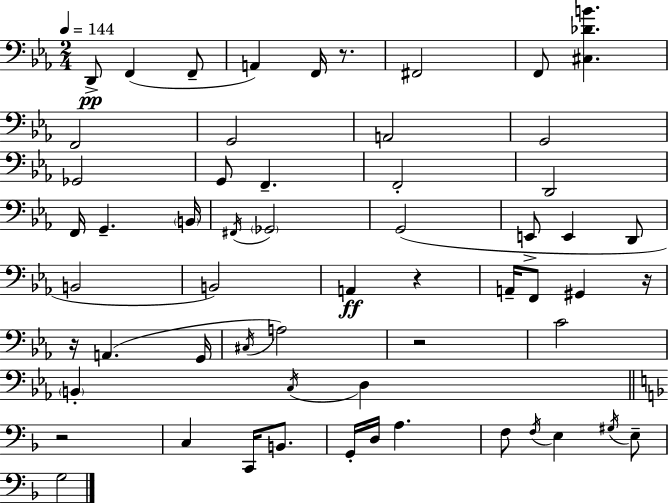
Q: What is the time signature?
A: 2/4